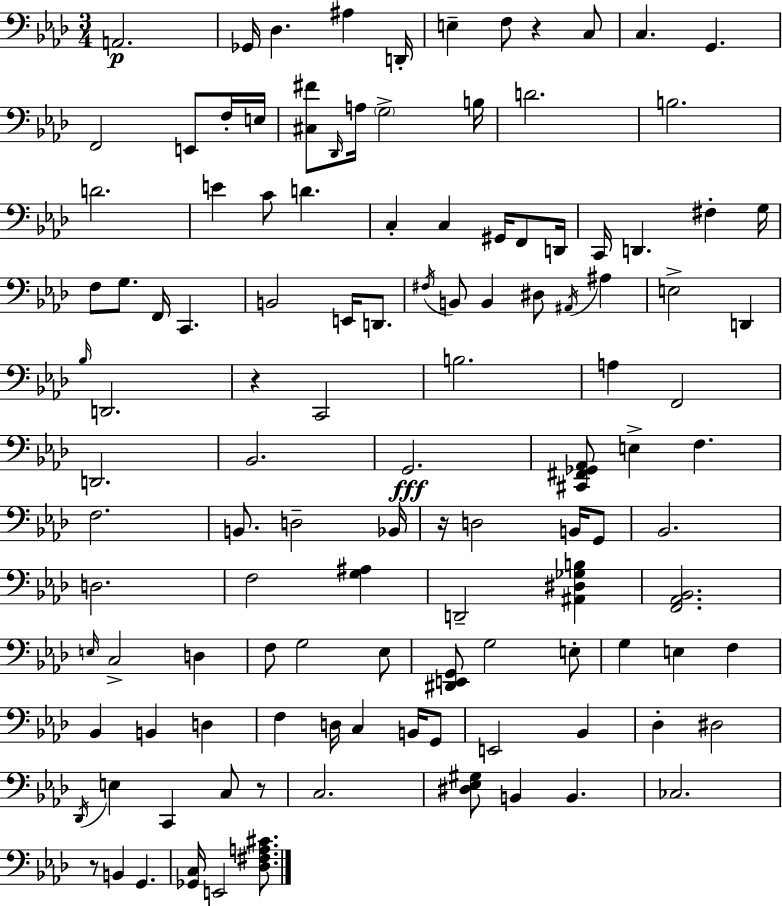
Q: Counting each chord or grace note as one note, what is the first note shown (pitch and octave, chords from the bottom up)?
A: A2